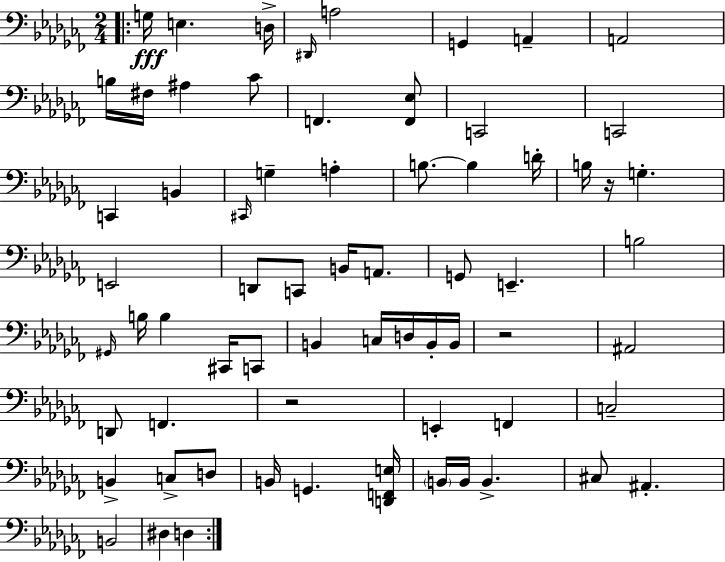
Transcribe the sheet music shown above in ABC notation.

X:1
T:
M:2/4
L:1/8
K:Abm clef=bass
|: !fff!=G,/2 =E,3 !accent!=D,/2 | {^D,,/2} =A,4 | =G,,2 !tenuto!=A,,2 | =A,,4 |
=B,/2 ^F,/2 ^A,2 C | =F,,3 [=F,,E,] | =C,,4 | =C,,4 |
=C,,2 =B,,2 | {^C,,/2} !tenuto!=G,2 .=A,2 | =B,3/2- =B,2 .=D/2 | =B,/2 z/2 .=G,3 |
=E,,4 | =D,, =C,, =B,,/2 =A,,3/2 | =G,, !tenuto!=E,,3 | =B,4 |
{^G,,/2} =B,/2 =B,2 ^C,,/2 =C,, | =B,,2 =C,/2 =D,/2 .=B,,/2 =B,,/2 | z4 | ^A,,4 |
=D,, =F,,3 | z4 | .=E,,2 =F,,2 | !tenuto!=C,4 |
!accent!=B,,2 !accent!=C, =D, | =B,,/2 =G,,3 [=D,,=F,,=E,]/2 | =B,,/2 =B,,/2 !accent!=B,,3 | ^C, .^A,,3 |
=B,,4 | ^D,2 =D,2 :|